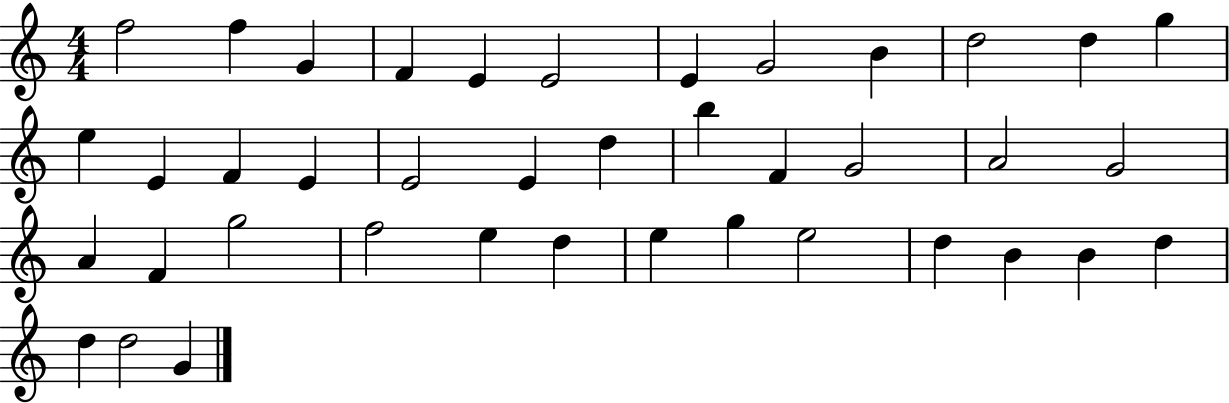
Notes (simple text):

F5/h F5/q G4/q F4/q E4/q E4/h E4/q G4/h B4/q D5/h D5/q G5/q E5/q E4/q F4/q E4/q E4/h E4/q D5/q B5/q F4/q G4/h A4/h G4/h A4/q F4/q G5/h F5/h E5/q D5/q E5/q G5/q E5/h D5/q B4/q B4/q D5/q D5/q D5/h G4/q